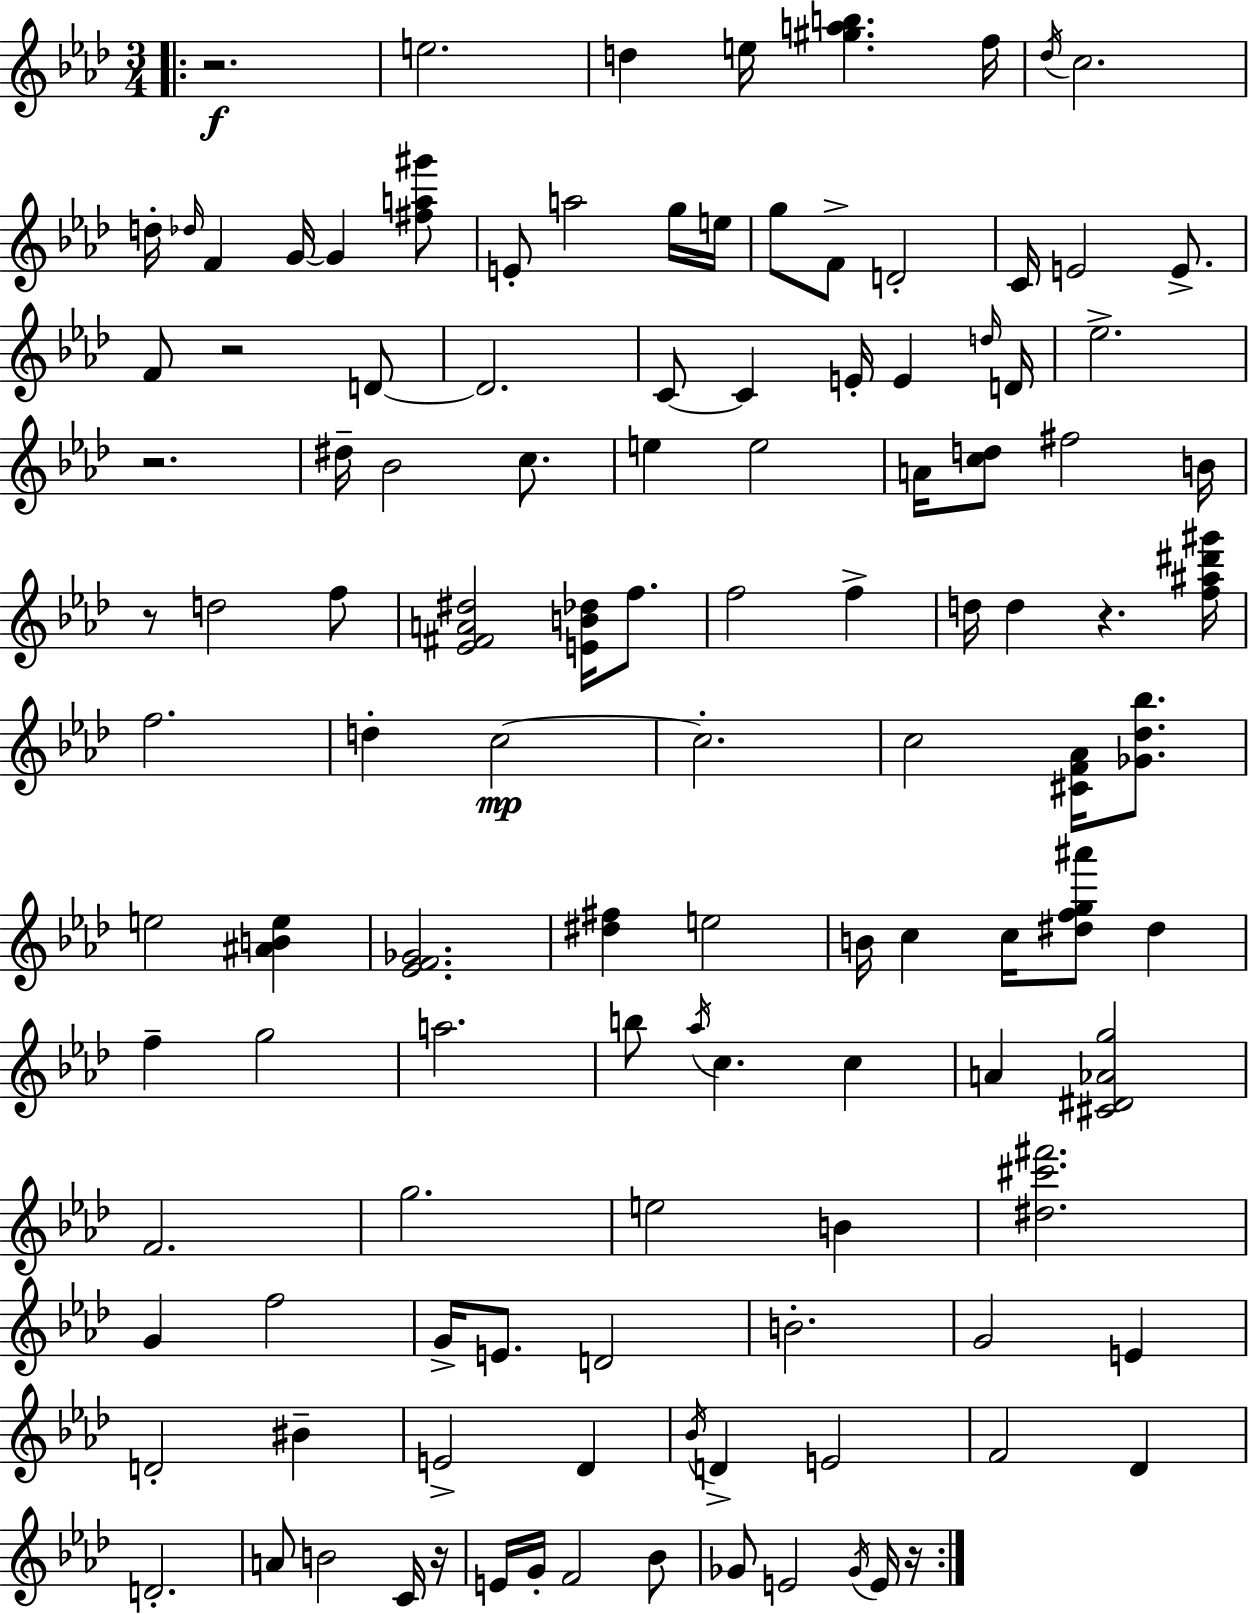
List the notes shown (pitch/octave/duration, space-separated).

R/h. E5/h. D5/q E5/s [G#5,A5,B5]/q. F5/s {Db5/s} C5/h. D5/s {Db5/s} F4/q G4/s G4/q [F#5,A5,G#6]/e E4/e A5/h G5/s E5/s G5/e F4/e D4/h C4/s E4/h E4/e. F4/e R/h D4/e D4/h. C4/e C4/q E4/s E4/q {D5/s} D4/s Eb5/h. R/h. D#5/s Bb4/h C5/e. E5/q E5/h A4/s [C5,D5]/e F#5/h B4/s R/e D5/h F5/e [Eb4,F#4,A4,D#5]/h [E4,B4,Db5]/s F5/e. F5/h F5/q D5/s D5/q R/q. [F5,A#5,D#6,G#6]/s F5/h. D5/q C5/h C5/h. C5/h [C#4,F4,Ab4]/s [Gb4,Db5,Bb5]/e. E5/h [A#4,B4,E5]/q [Eb4,F4,Gb4]/h. [D#5,F#5]/q E5/h B4/s C5/q C5/s [D#5,F5,G5,A#6]/e D#5/q F5/q G5/h A5/h. B5/e {Ab5/s} C5/q. C5/q A4/q [C#4,D#4,Ab4,G5]/h F4/h. G5/h. E5/h B4/q [D#5,C#6,F#6]/h. G4/q F5/h G4/s E4/e. D4/h B4/h. G4/h E4/q D4/h B#4/q E4/h Db4/q {Bb4/s} D4/q E4/h F4/h Db4/q D4/h. A4/e B4/h C4/s R/s E4/s G4/s F4/h Bb4/e Gb4/e E4/h {Gb4/s} E4/s R/s